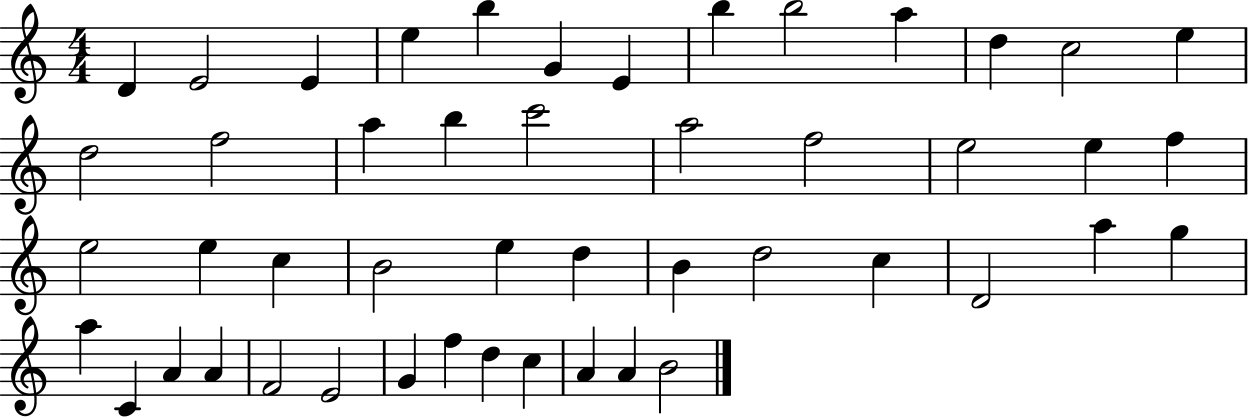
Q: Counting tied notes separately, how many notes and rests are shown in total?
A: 48